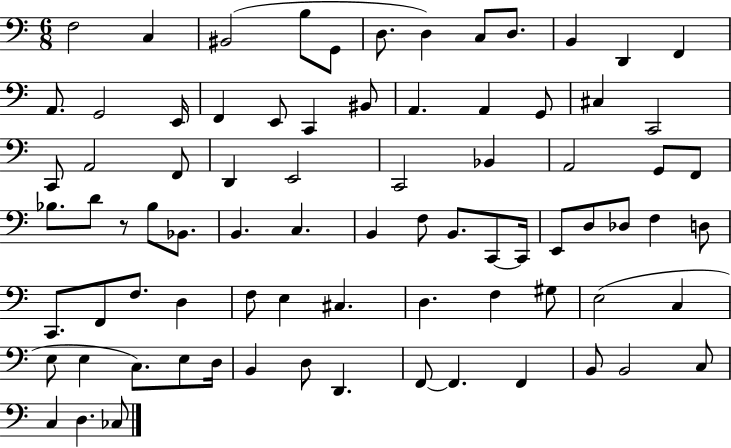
X:1
T:
M:6/8
L:1/8
K:C clef=bass
F,4 C,2 | (^B,,4 =B, G,, | D,3/2 D,2) C, D,3/2 | B,,2 D,,2 F,,2 |
A,,3/2 G,,4 E,,/2 | F,,2 E,, C,,2 ^B,, | A,,3 A,,2 G,, | ^C,2 =C,,4 |
C,, A,,4 F,, | D,,2 E,,4 | C,,4 _B,,2 | A,,4 G,, F,, |
_B,3/2 D z _B, _B,,3/2 | B,,3 C,3 | B,,2 F, B,,3/2 C,,- C,,/2 | E,, D, _D, F,2 =D, |
C,,3/2 F,, F,3/2 D,2 | F, E,2 ^C,3 | D,3 F,2 ^G, | (E,4 C,2 |
E, E,2 C,3/2) E, D,/2 | B,,2 D, D,,3 | F,,- F,,3 F,,2 | B,, B,,4 C, |
C,2 D,3 _C, |]